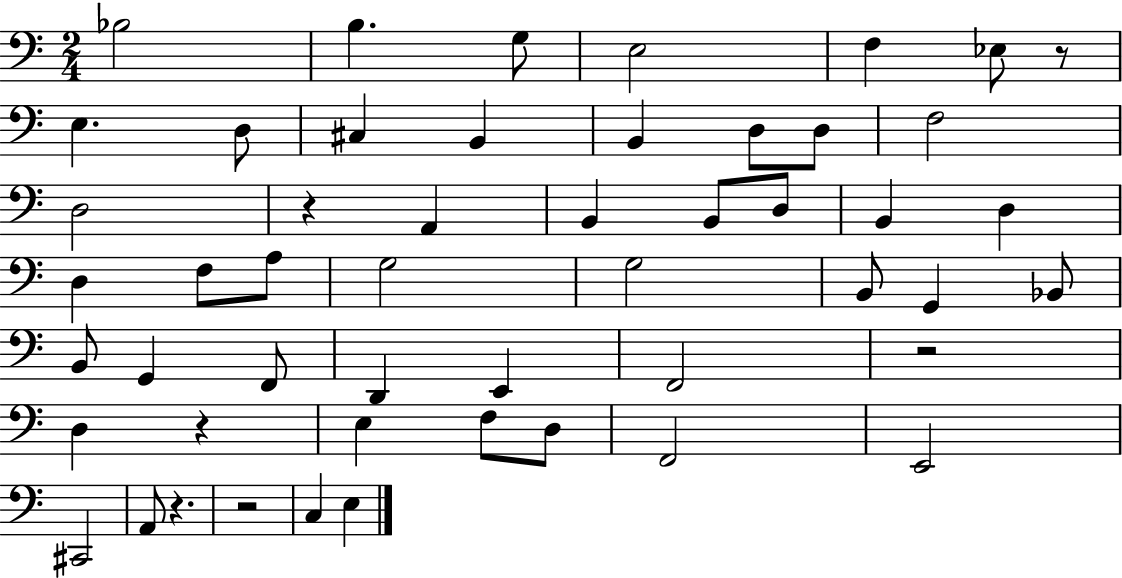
{
  \clef bass
  \numericTimeSignature
  \time 2/4
  \key c \major
  bes2 | b4. g8 | e2 | f4 ees8 r8 | \break e4. d8 | cis4 b,4 | b,4 d8 d8 | f2 | \break d2 | r4 a,4 | b,4 b,8 d8 | b,4 d4 | \break d4 f8 a8 | g2 | g2 | b,8 g,4 bes,8 | \break b,8 g,4 f,8 | d,4 e,4 | f,2 | r2 | \break d4 r4 | e4 f8 d8 | f,2 | e,2 | \break cis,2 | a,8 r4. | r2 | c4 e4 | \break \bar "|."
}